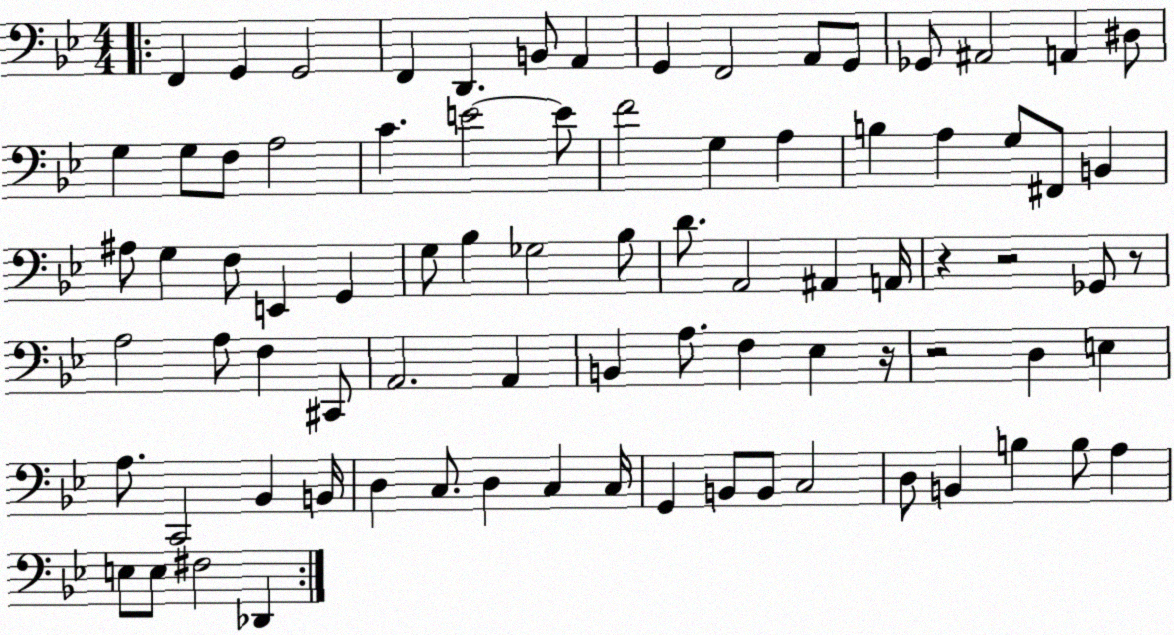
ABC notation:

X:1
T:
M:4/4
L:1/8
K:Bb clef=bass
|: F,,2 G,,2 G,,4 | F,,2 D,,3 =B,, A,,2 | G,,2 F,,4 A,, G,, | _G,, ^A,,4 =A,,2 ^D, |
G,2 G, F, A,4 | C3 =E4- =E | F4 G,2 A,2 | =B,2 A,2 G, ^F,, =B,,2 |
^A, G,2 F, =E,,2 G,,2 | G, B,2 _G,4 B, | D3/2 A,,4 ^A,,2 =A,,/2 | z2 z4 _G,, z |
A,4 A, F,2 ^C,, | A,,6 A,,2 | =B,,2 A,3/2 F,2 E,2 z/2 | z4 D,2 =E,2 |
A,3/2 C,,4 B,,2 =B,,/2 | D,2 C,3/2 D,2 C,2 C,/2 | G,,2 =B,, =B,, C,4 | D, =B,,2 =B,2 =B, A,2 |
=E, =E, ^F,4 _D,,2 :|